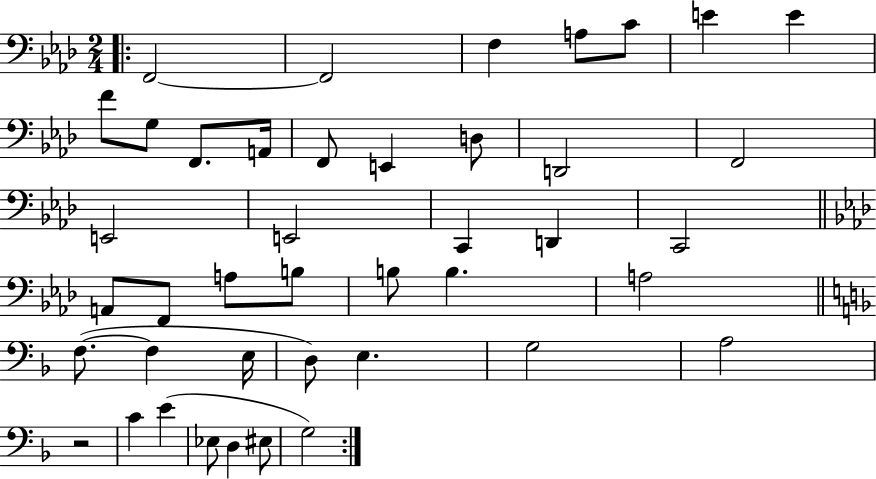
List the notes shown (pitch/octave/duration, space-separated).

F2/h F2/h F3/q A3/e C4/e E4/q E4/q F4/e G3/e F2/e. A2/s F2/e E2/q D3/e D2/h F2/h E2/h E2/h C2/q D2/q C2/h A2/e F2/e A3/e B3/e B3/e B3/q. A3/h F3/e. F3/q E3/s D3/e E3/q. G3/h A3/h R/h C4/q E4/q Eb3/e D3/q E#3/e G3/h